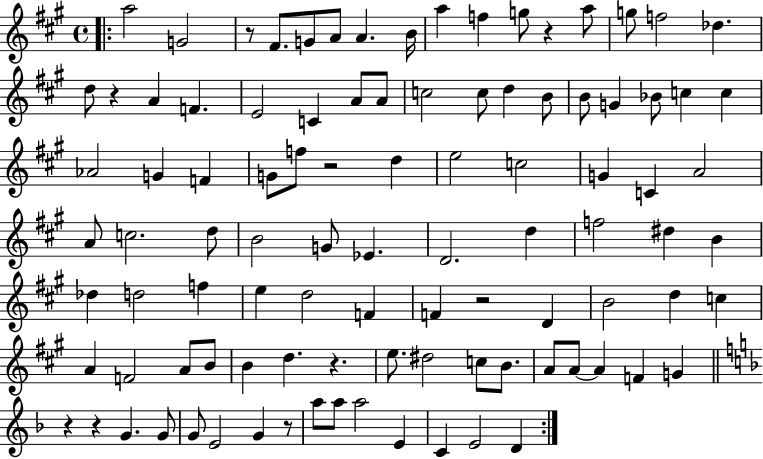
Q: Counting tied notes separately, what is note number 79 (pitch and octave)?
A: G4